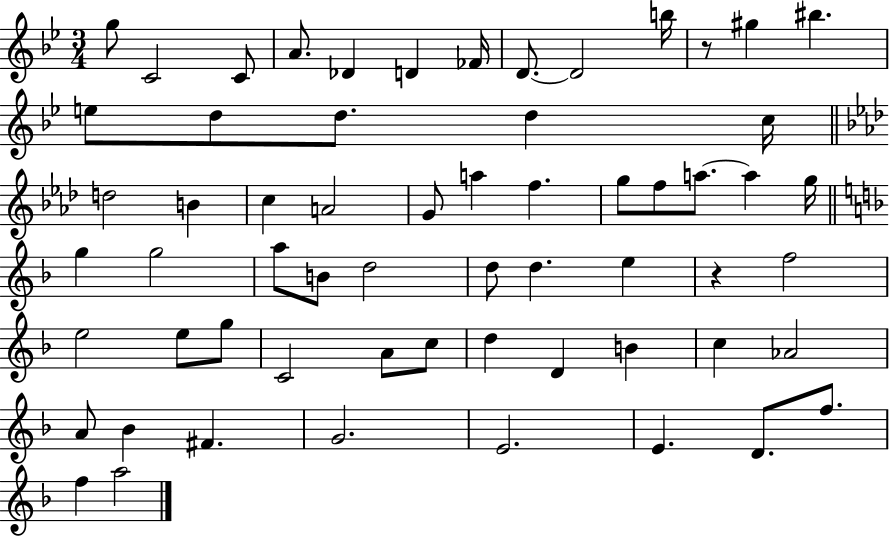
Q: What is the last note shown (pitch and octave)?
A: A5